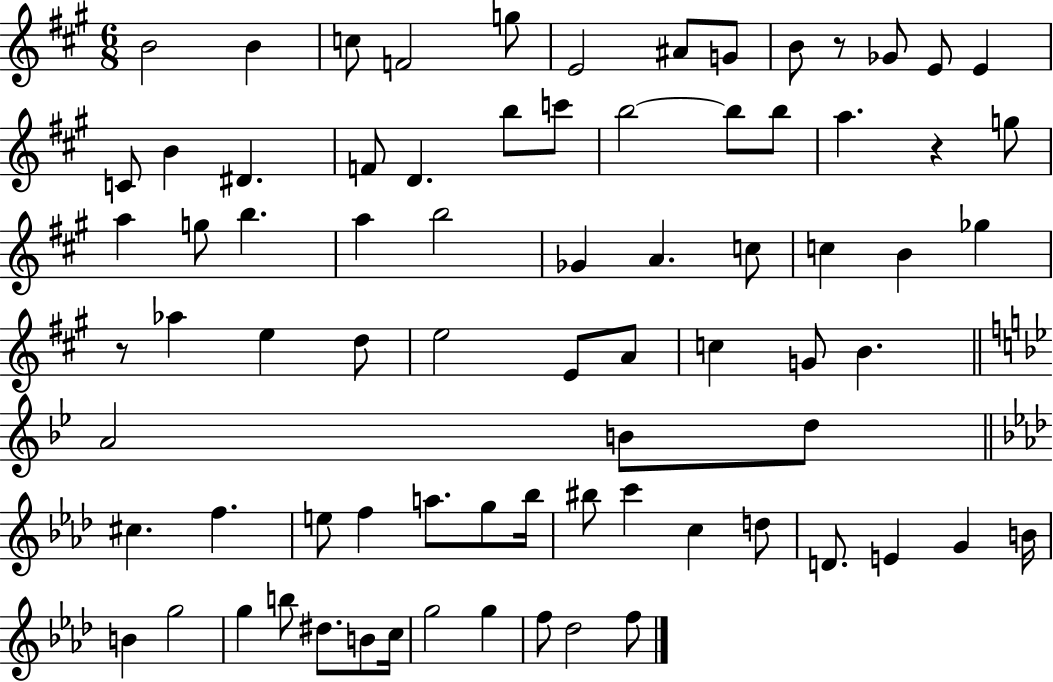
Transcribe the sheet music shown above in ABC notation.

X:1
T:
M:6/8
L:1/8
K:A
B4 B2 | =c =F4 =g | E4 ^A =G | B z _G E E2 |
=C B2 ^D3 | =F D3 b =c' | b4- b b | a3 z2 =g |
a2 =g b3 | a2 b4 | _G2 A3 =c | =c2 B2 _g2 |
z _a2 e2 d | e4 E A | =c2 =G B3 ||
K:Bb
A4 =B d ||
K:Ab
^c3 f3 | =e f2 =a3/2 g b/2 | ^b c'2 c2 =d | =D3/2 =E2 G2 =B/2 |
=B2 g4 | g2 =b ^d3/2 =B c/2 | g4 g2 | f d4 f |]